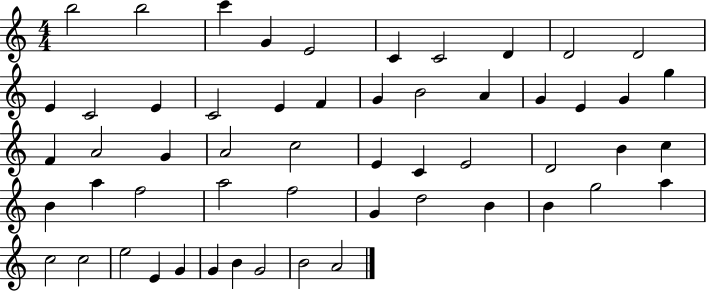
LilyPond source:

{
  \clef treble
  \numericTimeSignature
  \time 4/4
  \key c \major
  b''2 b''2 | c'''4 g'4 e'2 | c'4 c'2 d'4 | d'2 d'2 | \break e'4 c'2 e'4 | c'2 e'4 f'4 | g'4 b'2 a'4 | g'4 e'4 g'4 g''4 | \break f'4 a'2 g'4 | a'2 c''2 | e'4 c'4 e'2 | d'2 b'4 c''4 | \break b'4 a''4 f''2 | a''2 f''2 | g'4 d''2 b'4 | b'4 g''2 a''4 | \break c''2 c''2 | e''2 e'4 g'4 | g'4 b'4 g'2 | b'2 a'2 | \break \bar "|."
}